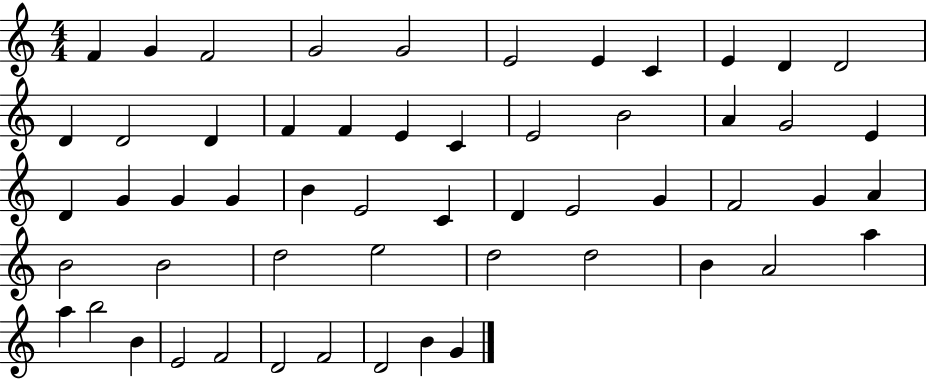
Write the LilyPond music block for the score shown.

{
  \clef treble
  \numericTimeSignature
  \time 4/4
  \key c \major
  f'4 g'4 f'2 | g'2 g'2 | e'2 e'4 c'4 | e'4 d'4 d'2 | \break d'4 d'2 d'4 | f'4 f'4 e'4 c'4 | e'2 b'2 | a'4 g'2 e'4 | \break d'4 g'4 g'4 g'4 | b'4 e'2 c'4 | d'4 e'2 g'4 | f'2 g'4 a'4 | \break b'2 b'2 | d''2 e''2 | d''2 d''2 | b'4 a'2 a''4 | \break a''4 b''2 b'4 | e'2 f'2 | d'2 f'2 | d'2 b'4 g'4 | \break \bar "|."
}